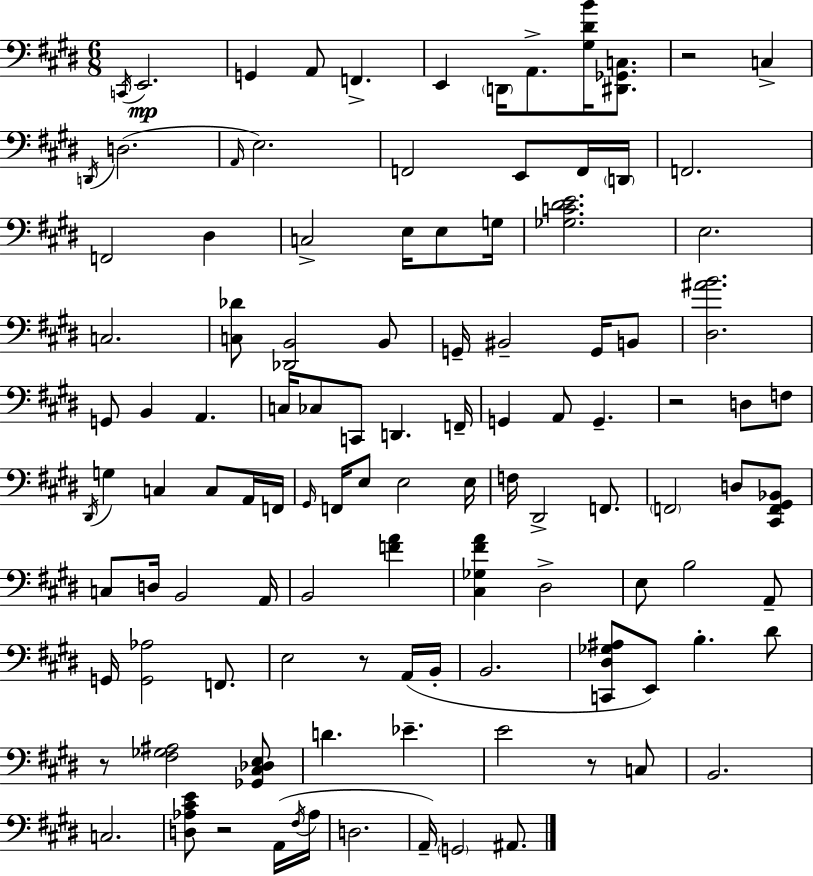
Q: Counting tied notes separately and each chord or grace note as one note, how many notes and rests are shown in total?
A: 111